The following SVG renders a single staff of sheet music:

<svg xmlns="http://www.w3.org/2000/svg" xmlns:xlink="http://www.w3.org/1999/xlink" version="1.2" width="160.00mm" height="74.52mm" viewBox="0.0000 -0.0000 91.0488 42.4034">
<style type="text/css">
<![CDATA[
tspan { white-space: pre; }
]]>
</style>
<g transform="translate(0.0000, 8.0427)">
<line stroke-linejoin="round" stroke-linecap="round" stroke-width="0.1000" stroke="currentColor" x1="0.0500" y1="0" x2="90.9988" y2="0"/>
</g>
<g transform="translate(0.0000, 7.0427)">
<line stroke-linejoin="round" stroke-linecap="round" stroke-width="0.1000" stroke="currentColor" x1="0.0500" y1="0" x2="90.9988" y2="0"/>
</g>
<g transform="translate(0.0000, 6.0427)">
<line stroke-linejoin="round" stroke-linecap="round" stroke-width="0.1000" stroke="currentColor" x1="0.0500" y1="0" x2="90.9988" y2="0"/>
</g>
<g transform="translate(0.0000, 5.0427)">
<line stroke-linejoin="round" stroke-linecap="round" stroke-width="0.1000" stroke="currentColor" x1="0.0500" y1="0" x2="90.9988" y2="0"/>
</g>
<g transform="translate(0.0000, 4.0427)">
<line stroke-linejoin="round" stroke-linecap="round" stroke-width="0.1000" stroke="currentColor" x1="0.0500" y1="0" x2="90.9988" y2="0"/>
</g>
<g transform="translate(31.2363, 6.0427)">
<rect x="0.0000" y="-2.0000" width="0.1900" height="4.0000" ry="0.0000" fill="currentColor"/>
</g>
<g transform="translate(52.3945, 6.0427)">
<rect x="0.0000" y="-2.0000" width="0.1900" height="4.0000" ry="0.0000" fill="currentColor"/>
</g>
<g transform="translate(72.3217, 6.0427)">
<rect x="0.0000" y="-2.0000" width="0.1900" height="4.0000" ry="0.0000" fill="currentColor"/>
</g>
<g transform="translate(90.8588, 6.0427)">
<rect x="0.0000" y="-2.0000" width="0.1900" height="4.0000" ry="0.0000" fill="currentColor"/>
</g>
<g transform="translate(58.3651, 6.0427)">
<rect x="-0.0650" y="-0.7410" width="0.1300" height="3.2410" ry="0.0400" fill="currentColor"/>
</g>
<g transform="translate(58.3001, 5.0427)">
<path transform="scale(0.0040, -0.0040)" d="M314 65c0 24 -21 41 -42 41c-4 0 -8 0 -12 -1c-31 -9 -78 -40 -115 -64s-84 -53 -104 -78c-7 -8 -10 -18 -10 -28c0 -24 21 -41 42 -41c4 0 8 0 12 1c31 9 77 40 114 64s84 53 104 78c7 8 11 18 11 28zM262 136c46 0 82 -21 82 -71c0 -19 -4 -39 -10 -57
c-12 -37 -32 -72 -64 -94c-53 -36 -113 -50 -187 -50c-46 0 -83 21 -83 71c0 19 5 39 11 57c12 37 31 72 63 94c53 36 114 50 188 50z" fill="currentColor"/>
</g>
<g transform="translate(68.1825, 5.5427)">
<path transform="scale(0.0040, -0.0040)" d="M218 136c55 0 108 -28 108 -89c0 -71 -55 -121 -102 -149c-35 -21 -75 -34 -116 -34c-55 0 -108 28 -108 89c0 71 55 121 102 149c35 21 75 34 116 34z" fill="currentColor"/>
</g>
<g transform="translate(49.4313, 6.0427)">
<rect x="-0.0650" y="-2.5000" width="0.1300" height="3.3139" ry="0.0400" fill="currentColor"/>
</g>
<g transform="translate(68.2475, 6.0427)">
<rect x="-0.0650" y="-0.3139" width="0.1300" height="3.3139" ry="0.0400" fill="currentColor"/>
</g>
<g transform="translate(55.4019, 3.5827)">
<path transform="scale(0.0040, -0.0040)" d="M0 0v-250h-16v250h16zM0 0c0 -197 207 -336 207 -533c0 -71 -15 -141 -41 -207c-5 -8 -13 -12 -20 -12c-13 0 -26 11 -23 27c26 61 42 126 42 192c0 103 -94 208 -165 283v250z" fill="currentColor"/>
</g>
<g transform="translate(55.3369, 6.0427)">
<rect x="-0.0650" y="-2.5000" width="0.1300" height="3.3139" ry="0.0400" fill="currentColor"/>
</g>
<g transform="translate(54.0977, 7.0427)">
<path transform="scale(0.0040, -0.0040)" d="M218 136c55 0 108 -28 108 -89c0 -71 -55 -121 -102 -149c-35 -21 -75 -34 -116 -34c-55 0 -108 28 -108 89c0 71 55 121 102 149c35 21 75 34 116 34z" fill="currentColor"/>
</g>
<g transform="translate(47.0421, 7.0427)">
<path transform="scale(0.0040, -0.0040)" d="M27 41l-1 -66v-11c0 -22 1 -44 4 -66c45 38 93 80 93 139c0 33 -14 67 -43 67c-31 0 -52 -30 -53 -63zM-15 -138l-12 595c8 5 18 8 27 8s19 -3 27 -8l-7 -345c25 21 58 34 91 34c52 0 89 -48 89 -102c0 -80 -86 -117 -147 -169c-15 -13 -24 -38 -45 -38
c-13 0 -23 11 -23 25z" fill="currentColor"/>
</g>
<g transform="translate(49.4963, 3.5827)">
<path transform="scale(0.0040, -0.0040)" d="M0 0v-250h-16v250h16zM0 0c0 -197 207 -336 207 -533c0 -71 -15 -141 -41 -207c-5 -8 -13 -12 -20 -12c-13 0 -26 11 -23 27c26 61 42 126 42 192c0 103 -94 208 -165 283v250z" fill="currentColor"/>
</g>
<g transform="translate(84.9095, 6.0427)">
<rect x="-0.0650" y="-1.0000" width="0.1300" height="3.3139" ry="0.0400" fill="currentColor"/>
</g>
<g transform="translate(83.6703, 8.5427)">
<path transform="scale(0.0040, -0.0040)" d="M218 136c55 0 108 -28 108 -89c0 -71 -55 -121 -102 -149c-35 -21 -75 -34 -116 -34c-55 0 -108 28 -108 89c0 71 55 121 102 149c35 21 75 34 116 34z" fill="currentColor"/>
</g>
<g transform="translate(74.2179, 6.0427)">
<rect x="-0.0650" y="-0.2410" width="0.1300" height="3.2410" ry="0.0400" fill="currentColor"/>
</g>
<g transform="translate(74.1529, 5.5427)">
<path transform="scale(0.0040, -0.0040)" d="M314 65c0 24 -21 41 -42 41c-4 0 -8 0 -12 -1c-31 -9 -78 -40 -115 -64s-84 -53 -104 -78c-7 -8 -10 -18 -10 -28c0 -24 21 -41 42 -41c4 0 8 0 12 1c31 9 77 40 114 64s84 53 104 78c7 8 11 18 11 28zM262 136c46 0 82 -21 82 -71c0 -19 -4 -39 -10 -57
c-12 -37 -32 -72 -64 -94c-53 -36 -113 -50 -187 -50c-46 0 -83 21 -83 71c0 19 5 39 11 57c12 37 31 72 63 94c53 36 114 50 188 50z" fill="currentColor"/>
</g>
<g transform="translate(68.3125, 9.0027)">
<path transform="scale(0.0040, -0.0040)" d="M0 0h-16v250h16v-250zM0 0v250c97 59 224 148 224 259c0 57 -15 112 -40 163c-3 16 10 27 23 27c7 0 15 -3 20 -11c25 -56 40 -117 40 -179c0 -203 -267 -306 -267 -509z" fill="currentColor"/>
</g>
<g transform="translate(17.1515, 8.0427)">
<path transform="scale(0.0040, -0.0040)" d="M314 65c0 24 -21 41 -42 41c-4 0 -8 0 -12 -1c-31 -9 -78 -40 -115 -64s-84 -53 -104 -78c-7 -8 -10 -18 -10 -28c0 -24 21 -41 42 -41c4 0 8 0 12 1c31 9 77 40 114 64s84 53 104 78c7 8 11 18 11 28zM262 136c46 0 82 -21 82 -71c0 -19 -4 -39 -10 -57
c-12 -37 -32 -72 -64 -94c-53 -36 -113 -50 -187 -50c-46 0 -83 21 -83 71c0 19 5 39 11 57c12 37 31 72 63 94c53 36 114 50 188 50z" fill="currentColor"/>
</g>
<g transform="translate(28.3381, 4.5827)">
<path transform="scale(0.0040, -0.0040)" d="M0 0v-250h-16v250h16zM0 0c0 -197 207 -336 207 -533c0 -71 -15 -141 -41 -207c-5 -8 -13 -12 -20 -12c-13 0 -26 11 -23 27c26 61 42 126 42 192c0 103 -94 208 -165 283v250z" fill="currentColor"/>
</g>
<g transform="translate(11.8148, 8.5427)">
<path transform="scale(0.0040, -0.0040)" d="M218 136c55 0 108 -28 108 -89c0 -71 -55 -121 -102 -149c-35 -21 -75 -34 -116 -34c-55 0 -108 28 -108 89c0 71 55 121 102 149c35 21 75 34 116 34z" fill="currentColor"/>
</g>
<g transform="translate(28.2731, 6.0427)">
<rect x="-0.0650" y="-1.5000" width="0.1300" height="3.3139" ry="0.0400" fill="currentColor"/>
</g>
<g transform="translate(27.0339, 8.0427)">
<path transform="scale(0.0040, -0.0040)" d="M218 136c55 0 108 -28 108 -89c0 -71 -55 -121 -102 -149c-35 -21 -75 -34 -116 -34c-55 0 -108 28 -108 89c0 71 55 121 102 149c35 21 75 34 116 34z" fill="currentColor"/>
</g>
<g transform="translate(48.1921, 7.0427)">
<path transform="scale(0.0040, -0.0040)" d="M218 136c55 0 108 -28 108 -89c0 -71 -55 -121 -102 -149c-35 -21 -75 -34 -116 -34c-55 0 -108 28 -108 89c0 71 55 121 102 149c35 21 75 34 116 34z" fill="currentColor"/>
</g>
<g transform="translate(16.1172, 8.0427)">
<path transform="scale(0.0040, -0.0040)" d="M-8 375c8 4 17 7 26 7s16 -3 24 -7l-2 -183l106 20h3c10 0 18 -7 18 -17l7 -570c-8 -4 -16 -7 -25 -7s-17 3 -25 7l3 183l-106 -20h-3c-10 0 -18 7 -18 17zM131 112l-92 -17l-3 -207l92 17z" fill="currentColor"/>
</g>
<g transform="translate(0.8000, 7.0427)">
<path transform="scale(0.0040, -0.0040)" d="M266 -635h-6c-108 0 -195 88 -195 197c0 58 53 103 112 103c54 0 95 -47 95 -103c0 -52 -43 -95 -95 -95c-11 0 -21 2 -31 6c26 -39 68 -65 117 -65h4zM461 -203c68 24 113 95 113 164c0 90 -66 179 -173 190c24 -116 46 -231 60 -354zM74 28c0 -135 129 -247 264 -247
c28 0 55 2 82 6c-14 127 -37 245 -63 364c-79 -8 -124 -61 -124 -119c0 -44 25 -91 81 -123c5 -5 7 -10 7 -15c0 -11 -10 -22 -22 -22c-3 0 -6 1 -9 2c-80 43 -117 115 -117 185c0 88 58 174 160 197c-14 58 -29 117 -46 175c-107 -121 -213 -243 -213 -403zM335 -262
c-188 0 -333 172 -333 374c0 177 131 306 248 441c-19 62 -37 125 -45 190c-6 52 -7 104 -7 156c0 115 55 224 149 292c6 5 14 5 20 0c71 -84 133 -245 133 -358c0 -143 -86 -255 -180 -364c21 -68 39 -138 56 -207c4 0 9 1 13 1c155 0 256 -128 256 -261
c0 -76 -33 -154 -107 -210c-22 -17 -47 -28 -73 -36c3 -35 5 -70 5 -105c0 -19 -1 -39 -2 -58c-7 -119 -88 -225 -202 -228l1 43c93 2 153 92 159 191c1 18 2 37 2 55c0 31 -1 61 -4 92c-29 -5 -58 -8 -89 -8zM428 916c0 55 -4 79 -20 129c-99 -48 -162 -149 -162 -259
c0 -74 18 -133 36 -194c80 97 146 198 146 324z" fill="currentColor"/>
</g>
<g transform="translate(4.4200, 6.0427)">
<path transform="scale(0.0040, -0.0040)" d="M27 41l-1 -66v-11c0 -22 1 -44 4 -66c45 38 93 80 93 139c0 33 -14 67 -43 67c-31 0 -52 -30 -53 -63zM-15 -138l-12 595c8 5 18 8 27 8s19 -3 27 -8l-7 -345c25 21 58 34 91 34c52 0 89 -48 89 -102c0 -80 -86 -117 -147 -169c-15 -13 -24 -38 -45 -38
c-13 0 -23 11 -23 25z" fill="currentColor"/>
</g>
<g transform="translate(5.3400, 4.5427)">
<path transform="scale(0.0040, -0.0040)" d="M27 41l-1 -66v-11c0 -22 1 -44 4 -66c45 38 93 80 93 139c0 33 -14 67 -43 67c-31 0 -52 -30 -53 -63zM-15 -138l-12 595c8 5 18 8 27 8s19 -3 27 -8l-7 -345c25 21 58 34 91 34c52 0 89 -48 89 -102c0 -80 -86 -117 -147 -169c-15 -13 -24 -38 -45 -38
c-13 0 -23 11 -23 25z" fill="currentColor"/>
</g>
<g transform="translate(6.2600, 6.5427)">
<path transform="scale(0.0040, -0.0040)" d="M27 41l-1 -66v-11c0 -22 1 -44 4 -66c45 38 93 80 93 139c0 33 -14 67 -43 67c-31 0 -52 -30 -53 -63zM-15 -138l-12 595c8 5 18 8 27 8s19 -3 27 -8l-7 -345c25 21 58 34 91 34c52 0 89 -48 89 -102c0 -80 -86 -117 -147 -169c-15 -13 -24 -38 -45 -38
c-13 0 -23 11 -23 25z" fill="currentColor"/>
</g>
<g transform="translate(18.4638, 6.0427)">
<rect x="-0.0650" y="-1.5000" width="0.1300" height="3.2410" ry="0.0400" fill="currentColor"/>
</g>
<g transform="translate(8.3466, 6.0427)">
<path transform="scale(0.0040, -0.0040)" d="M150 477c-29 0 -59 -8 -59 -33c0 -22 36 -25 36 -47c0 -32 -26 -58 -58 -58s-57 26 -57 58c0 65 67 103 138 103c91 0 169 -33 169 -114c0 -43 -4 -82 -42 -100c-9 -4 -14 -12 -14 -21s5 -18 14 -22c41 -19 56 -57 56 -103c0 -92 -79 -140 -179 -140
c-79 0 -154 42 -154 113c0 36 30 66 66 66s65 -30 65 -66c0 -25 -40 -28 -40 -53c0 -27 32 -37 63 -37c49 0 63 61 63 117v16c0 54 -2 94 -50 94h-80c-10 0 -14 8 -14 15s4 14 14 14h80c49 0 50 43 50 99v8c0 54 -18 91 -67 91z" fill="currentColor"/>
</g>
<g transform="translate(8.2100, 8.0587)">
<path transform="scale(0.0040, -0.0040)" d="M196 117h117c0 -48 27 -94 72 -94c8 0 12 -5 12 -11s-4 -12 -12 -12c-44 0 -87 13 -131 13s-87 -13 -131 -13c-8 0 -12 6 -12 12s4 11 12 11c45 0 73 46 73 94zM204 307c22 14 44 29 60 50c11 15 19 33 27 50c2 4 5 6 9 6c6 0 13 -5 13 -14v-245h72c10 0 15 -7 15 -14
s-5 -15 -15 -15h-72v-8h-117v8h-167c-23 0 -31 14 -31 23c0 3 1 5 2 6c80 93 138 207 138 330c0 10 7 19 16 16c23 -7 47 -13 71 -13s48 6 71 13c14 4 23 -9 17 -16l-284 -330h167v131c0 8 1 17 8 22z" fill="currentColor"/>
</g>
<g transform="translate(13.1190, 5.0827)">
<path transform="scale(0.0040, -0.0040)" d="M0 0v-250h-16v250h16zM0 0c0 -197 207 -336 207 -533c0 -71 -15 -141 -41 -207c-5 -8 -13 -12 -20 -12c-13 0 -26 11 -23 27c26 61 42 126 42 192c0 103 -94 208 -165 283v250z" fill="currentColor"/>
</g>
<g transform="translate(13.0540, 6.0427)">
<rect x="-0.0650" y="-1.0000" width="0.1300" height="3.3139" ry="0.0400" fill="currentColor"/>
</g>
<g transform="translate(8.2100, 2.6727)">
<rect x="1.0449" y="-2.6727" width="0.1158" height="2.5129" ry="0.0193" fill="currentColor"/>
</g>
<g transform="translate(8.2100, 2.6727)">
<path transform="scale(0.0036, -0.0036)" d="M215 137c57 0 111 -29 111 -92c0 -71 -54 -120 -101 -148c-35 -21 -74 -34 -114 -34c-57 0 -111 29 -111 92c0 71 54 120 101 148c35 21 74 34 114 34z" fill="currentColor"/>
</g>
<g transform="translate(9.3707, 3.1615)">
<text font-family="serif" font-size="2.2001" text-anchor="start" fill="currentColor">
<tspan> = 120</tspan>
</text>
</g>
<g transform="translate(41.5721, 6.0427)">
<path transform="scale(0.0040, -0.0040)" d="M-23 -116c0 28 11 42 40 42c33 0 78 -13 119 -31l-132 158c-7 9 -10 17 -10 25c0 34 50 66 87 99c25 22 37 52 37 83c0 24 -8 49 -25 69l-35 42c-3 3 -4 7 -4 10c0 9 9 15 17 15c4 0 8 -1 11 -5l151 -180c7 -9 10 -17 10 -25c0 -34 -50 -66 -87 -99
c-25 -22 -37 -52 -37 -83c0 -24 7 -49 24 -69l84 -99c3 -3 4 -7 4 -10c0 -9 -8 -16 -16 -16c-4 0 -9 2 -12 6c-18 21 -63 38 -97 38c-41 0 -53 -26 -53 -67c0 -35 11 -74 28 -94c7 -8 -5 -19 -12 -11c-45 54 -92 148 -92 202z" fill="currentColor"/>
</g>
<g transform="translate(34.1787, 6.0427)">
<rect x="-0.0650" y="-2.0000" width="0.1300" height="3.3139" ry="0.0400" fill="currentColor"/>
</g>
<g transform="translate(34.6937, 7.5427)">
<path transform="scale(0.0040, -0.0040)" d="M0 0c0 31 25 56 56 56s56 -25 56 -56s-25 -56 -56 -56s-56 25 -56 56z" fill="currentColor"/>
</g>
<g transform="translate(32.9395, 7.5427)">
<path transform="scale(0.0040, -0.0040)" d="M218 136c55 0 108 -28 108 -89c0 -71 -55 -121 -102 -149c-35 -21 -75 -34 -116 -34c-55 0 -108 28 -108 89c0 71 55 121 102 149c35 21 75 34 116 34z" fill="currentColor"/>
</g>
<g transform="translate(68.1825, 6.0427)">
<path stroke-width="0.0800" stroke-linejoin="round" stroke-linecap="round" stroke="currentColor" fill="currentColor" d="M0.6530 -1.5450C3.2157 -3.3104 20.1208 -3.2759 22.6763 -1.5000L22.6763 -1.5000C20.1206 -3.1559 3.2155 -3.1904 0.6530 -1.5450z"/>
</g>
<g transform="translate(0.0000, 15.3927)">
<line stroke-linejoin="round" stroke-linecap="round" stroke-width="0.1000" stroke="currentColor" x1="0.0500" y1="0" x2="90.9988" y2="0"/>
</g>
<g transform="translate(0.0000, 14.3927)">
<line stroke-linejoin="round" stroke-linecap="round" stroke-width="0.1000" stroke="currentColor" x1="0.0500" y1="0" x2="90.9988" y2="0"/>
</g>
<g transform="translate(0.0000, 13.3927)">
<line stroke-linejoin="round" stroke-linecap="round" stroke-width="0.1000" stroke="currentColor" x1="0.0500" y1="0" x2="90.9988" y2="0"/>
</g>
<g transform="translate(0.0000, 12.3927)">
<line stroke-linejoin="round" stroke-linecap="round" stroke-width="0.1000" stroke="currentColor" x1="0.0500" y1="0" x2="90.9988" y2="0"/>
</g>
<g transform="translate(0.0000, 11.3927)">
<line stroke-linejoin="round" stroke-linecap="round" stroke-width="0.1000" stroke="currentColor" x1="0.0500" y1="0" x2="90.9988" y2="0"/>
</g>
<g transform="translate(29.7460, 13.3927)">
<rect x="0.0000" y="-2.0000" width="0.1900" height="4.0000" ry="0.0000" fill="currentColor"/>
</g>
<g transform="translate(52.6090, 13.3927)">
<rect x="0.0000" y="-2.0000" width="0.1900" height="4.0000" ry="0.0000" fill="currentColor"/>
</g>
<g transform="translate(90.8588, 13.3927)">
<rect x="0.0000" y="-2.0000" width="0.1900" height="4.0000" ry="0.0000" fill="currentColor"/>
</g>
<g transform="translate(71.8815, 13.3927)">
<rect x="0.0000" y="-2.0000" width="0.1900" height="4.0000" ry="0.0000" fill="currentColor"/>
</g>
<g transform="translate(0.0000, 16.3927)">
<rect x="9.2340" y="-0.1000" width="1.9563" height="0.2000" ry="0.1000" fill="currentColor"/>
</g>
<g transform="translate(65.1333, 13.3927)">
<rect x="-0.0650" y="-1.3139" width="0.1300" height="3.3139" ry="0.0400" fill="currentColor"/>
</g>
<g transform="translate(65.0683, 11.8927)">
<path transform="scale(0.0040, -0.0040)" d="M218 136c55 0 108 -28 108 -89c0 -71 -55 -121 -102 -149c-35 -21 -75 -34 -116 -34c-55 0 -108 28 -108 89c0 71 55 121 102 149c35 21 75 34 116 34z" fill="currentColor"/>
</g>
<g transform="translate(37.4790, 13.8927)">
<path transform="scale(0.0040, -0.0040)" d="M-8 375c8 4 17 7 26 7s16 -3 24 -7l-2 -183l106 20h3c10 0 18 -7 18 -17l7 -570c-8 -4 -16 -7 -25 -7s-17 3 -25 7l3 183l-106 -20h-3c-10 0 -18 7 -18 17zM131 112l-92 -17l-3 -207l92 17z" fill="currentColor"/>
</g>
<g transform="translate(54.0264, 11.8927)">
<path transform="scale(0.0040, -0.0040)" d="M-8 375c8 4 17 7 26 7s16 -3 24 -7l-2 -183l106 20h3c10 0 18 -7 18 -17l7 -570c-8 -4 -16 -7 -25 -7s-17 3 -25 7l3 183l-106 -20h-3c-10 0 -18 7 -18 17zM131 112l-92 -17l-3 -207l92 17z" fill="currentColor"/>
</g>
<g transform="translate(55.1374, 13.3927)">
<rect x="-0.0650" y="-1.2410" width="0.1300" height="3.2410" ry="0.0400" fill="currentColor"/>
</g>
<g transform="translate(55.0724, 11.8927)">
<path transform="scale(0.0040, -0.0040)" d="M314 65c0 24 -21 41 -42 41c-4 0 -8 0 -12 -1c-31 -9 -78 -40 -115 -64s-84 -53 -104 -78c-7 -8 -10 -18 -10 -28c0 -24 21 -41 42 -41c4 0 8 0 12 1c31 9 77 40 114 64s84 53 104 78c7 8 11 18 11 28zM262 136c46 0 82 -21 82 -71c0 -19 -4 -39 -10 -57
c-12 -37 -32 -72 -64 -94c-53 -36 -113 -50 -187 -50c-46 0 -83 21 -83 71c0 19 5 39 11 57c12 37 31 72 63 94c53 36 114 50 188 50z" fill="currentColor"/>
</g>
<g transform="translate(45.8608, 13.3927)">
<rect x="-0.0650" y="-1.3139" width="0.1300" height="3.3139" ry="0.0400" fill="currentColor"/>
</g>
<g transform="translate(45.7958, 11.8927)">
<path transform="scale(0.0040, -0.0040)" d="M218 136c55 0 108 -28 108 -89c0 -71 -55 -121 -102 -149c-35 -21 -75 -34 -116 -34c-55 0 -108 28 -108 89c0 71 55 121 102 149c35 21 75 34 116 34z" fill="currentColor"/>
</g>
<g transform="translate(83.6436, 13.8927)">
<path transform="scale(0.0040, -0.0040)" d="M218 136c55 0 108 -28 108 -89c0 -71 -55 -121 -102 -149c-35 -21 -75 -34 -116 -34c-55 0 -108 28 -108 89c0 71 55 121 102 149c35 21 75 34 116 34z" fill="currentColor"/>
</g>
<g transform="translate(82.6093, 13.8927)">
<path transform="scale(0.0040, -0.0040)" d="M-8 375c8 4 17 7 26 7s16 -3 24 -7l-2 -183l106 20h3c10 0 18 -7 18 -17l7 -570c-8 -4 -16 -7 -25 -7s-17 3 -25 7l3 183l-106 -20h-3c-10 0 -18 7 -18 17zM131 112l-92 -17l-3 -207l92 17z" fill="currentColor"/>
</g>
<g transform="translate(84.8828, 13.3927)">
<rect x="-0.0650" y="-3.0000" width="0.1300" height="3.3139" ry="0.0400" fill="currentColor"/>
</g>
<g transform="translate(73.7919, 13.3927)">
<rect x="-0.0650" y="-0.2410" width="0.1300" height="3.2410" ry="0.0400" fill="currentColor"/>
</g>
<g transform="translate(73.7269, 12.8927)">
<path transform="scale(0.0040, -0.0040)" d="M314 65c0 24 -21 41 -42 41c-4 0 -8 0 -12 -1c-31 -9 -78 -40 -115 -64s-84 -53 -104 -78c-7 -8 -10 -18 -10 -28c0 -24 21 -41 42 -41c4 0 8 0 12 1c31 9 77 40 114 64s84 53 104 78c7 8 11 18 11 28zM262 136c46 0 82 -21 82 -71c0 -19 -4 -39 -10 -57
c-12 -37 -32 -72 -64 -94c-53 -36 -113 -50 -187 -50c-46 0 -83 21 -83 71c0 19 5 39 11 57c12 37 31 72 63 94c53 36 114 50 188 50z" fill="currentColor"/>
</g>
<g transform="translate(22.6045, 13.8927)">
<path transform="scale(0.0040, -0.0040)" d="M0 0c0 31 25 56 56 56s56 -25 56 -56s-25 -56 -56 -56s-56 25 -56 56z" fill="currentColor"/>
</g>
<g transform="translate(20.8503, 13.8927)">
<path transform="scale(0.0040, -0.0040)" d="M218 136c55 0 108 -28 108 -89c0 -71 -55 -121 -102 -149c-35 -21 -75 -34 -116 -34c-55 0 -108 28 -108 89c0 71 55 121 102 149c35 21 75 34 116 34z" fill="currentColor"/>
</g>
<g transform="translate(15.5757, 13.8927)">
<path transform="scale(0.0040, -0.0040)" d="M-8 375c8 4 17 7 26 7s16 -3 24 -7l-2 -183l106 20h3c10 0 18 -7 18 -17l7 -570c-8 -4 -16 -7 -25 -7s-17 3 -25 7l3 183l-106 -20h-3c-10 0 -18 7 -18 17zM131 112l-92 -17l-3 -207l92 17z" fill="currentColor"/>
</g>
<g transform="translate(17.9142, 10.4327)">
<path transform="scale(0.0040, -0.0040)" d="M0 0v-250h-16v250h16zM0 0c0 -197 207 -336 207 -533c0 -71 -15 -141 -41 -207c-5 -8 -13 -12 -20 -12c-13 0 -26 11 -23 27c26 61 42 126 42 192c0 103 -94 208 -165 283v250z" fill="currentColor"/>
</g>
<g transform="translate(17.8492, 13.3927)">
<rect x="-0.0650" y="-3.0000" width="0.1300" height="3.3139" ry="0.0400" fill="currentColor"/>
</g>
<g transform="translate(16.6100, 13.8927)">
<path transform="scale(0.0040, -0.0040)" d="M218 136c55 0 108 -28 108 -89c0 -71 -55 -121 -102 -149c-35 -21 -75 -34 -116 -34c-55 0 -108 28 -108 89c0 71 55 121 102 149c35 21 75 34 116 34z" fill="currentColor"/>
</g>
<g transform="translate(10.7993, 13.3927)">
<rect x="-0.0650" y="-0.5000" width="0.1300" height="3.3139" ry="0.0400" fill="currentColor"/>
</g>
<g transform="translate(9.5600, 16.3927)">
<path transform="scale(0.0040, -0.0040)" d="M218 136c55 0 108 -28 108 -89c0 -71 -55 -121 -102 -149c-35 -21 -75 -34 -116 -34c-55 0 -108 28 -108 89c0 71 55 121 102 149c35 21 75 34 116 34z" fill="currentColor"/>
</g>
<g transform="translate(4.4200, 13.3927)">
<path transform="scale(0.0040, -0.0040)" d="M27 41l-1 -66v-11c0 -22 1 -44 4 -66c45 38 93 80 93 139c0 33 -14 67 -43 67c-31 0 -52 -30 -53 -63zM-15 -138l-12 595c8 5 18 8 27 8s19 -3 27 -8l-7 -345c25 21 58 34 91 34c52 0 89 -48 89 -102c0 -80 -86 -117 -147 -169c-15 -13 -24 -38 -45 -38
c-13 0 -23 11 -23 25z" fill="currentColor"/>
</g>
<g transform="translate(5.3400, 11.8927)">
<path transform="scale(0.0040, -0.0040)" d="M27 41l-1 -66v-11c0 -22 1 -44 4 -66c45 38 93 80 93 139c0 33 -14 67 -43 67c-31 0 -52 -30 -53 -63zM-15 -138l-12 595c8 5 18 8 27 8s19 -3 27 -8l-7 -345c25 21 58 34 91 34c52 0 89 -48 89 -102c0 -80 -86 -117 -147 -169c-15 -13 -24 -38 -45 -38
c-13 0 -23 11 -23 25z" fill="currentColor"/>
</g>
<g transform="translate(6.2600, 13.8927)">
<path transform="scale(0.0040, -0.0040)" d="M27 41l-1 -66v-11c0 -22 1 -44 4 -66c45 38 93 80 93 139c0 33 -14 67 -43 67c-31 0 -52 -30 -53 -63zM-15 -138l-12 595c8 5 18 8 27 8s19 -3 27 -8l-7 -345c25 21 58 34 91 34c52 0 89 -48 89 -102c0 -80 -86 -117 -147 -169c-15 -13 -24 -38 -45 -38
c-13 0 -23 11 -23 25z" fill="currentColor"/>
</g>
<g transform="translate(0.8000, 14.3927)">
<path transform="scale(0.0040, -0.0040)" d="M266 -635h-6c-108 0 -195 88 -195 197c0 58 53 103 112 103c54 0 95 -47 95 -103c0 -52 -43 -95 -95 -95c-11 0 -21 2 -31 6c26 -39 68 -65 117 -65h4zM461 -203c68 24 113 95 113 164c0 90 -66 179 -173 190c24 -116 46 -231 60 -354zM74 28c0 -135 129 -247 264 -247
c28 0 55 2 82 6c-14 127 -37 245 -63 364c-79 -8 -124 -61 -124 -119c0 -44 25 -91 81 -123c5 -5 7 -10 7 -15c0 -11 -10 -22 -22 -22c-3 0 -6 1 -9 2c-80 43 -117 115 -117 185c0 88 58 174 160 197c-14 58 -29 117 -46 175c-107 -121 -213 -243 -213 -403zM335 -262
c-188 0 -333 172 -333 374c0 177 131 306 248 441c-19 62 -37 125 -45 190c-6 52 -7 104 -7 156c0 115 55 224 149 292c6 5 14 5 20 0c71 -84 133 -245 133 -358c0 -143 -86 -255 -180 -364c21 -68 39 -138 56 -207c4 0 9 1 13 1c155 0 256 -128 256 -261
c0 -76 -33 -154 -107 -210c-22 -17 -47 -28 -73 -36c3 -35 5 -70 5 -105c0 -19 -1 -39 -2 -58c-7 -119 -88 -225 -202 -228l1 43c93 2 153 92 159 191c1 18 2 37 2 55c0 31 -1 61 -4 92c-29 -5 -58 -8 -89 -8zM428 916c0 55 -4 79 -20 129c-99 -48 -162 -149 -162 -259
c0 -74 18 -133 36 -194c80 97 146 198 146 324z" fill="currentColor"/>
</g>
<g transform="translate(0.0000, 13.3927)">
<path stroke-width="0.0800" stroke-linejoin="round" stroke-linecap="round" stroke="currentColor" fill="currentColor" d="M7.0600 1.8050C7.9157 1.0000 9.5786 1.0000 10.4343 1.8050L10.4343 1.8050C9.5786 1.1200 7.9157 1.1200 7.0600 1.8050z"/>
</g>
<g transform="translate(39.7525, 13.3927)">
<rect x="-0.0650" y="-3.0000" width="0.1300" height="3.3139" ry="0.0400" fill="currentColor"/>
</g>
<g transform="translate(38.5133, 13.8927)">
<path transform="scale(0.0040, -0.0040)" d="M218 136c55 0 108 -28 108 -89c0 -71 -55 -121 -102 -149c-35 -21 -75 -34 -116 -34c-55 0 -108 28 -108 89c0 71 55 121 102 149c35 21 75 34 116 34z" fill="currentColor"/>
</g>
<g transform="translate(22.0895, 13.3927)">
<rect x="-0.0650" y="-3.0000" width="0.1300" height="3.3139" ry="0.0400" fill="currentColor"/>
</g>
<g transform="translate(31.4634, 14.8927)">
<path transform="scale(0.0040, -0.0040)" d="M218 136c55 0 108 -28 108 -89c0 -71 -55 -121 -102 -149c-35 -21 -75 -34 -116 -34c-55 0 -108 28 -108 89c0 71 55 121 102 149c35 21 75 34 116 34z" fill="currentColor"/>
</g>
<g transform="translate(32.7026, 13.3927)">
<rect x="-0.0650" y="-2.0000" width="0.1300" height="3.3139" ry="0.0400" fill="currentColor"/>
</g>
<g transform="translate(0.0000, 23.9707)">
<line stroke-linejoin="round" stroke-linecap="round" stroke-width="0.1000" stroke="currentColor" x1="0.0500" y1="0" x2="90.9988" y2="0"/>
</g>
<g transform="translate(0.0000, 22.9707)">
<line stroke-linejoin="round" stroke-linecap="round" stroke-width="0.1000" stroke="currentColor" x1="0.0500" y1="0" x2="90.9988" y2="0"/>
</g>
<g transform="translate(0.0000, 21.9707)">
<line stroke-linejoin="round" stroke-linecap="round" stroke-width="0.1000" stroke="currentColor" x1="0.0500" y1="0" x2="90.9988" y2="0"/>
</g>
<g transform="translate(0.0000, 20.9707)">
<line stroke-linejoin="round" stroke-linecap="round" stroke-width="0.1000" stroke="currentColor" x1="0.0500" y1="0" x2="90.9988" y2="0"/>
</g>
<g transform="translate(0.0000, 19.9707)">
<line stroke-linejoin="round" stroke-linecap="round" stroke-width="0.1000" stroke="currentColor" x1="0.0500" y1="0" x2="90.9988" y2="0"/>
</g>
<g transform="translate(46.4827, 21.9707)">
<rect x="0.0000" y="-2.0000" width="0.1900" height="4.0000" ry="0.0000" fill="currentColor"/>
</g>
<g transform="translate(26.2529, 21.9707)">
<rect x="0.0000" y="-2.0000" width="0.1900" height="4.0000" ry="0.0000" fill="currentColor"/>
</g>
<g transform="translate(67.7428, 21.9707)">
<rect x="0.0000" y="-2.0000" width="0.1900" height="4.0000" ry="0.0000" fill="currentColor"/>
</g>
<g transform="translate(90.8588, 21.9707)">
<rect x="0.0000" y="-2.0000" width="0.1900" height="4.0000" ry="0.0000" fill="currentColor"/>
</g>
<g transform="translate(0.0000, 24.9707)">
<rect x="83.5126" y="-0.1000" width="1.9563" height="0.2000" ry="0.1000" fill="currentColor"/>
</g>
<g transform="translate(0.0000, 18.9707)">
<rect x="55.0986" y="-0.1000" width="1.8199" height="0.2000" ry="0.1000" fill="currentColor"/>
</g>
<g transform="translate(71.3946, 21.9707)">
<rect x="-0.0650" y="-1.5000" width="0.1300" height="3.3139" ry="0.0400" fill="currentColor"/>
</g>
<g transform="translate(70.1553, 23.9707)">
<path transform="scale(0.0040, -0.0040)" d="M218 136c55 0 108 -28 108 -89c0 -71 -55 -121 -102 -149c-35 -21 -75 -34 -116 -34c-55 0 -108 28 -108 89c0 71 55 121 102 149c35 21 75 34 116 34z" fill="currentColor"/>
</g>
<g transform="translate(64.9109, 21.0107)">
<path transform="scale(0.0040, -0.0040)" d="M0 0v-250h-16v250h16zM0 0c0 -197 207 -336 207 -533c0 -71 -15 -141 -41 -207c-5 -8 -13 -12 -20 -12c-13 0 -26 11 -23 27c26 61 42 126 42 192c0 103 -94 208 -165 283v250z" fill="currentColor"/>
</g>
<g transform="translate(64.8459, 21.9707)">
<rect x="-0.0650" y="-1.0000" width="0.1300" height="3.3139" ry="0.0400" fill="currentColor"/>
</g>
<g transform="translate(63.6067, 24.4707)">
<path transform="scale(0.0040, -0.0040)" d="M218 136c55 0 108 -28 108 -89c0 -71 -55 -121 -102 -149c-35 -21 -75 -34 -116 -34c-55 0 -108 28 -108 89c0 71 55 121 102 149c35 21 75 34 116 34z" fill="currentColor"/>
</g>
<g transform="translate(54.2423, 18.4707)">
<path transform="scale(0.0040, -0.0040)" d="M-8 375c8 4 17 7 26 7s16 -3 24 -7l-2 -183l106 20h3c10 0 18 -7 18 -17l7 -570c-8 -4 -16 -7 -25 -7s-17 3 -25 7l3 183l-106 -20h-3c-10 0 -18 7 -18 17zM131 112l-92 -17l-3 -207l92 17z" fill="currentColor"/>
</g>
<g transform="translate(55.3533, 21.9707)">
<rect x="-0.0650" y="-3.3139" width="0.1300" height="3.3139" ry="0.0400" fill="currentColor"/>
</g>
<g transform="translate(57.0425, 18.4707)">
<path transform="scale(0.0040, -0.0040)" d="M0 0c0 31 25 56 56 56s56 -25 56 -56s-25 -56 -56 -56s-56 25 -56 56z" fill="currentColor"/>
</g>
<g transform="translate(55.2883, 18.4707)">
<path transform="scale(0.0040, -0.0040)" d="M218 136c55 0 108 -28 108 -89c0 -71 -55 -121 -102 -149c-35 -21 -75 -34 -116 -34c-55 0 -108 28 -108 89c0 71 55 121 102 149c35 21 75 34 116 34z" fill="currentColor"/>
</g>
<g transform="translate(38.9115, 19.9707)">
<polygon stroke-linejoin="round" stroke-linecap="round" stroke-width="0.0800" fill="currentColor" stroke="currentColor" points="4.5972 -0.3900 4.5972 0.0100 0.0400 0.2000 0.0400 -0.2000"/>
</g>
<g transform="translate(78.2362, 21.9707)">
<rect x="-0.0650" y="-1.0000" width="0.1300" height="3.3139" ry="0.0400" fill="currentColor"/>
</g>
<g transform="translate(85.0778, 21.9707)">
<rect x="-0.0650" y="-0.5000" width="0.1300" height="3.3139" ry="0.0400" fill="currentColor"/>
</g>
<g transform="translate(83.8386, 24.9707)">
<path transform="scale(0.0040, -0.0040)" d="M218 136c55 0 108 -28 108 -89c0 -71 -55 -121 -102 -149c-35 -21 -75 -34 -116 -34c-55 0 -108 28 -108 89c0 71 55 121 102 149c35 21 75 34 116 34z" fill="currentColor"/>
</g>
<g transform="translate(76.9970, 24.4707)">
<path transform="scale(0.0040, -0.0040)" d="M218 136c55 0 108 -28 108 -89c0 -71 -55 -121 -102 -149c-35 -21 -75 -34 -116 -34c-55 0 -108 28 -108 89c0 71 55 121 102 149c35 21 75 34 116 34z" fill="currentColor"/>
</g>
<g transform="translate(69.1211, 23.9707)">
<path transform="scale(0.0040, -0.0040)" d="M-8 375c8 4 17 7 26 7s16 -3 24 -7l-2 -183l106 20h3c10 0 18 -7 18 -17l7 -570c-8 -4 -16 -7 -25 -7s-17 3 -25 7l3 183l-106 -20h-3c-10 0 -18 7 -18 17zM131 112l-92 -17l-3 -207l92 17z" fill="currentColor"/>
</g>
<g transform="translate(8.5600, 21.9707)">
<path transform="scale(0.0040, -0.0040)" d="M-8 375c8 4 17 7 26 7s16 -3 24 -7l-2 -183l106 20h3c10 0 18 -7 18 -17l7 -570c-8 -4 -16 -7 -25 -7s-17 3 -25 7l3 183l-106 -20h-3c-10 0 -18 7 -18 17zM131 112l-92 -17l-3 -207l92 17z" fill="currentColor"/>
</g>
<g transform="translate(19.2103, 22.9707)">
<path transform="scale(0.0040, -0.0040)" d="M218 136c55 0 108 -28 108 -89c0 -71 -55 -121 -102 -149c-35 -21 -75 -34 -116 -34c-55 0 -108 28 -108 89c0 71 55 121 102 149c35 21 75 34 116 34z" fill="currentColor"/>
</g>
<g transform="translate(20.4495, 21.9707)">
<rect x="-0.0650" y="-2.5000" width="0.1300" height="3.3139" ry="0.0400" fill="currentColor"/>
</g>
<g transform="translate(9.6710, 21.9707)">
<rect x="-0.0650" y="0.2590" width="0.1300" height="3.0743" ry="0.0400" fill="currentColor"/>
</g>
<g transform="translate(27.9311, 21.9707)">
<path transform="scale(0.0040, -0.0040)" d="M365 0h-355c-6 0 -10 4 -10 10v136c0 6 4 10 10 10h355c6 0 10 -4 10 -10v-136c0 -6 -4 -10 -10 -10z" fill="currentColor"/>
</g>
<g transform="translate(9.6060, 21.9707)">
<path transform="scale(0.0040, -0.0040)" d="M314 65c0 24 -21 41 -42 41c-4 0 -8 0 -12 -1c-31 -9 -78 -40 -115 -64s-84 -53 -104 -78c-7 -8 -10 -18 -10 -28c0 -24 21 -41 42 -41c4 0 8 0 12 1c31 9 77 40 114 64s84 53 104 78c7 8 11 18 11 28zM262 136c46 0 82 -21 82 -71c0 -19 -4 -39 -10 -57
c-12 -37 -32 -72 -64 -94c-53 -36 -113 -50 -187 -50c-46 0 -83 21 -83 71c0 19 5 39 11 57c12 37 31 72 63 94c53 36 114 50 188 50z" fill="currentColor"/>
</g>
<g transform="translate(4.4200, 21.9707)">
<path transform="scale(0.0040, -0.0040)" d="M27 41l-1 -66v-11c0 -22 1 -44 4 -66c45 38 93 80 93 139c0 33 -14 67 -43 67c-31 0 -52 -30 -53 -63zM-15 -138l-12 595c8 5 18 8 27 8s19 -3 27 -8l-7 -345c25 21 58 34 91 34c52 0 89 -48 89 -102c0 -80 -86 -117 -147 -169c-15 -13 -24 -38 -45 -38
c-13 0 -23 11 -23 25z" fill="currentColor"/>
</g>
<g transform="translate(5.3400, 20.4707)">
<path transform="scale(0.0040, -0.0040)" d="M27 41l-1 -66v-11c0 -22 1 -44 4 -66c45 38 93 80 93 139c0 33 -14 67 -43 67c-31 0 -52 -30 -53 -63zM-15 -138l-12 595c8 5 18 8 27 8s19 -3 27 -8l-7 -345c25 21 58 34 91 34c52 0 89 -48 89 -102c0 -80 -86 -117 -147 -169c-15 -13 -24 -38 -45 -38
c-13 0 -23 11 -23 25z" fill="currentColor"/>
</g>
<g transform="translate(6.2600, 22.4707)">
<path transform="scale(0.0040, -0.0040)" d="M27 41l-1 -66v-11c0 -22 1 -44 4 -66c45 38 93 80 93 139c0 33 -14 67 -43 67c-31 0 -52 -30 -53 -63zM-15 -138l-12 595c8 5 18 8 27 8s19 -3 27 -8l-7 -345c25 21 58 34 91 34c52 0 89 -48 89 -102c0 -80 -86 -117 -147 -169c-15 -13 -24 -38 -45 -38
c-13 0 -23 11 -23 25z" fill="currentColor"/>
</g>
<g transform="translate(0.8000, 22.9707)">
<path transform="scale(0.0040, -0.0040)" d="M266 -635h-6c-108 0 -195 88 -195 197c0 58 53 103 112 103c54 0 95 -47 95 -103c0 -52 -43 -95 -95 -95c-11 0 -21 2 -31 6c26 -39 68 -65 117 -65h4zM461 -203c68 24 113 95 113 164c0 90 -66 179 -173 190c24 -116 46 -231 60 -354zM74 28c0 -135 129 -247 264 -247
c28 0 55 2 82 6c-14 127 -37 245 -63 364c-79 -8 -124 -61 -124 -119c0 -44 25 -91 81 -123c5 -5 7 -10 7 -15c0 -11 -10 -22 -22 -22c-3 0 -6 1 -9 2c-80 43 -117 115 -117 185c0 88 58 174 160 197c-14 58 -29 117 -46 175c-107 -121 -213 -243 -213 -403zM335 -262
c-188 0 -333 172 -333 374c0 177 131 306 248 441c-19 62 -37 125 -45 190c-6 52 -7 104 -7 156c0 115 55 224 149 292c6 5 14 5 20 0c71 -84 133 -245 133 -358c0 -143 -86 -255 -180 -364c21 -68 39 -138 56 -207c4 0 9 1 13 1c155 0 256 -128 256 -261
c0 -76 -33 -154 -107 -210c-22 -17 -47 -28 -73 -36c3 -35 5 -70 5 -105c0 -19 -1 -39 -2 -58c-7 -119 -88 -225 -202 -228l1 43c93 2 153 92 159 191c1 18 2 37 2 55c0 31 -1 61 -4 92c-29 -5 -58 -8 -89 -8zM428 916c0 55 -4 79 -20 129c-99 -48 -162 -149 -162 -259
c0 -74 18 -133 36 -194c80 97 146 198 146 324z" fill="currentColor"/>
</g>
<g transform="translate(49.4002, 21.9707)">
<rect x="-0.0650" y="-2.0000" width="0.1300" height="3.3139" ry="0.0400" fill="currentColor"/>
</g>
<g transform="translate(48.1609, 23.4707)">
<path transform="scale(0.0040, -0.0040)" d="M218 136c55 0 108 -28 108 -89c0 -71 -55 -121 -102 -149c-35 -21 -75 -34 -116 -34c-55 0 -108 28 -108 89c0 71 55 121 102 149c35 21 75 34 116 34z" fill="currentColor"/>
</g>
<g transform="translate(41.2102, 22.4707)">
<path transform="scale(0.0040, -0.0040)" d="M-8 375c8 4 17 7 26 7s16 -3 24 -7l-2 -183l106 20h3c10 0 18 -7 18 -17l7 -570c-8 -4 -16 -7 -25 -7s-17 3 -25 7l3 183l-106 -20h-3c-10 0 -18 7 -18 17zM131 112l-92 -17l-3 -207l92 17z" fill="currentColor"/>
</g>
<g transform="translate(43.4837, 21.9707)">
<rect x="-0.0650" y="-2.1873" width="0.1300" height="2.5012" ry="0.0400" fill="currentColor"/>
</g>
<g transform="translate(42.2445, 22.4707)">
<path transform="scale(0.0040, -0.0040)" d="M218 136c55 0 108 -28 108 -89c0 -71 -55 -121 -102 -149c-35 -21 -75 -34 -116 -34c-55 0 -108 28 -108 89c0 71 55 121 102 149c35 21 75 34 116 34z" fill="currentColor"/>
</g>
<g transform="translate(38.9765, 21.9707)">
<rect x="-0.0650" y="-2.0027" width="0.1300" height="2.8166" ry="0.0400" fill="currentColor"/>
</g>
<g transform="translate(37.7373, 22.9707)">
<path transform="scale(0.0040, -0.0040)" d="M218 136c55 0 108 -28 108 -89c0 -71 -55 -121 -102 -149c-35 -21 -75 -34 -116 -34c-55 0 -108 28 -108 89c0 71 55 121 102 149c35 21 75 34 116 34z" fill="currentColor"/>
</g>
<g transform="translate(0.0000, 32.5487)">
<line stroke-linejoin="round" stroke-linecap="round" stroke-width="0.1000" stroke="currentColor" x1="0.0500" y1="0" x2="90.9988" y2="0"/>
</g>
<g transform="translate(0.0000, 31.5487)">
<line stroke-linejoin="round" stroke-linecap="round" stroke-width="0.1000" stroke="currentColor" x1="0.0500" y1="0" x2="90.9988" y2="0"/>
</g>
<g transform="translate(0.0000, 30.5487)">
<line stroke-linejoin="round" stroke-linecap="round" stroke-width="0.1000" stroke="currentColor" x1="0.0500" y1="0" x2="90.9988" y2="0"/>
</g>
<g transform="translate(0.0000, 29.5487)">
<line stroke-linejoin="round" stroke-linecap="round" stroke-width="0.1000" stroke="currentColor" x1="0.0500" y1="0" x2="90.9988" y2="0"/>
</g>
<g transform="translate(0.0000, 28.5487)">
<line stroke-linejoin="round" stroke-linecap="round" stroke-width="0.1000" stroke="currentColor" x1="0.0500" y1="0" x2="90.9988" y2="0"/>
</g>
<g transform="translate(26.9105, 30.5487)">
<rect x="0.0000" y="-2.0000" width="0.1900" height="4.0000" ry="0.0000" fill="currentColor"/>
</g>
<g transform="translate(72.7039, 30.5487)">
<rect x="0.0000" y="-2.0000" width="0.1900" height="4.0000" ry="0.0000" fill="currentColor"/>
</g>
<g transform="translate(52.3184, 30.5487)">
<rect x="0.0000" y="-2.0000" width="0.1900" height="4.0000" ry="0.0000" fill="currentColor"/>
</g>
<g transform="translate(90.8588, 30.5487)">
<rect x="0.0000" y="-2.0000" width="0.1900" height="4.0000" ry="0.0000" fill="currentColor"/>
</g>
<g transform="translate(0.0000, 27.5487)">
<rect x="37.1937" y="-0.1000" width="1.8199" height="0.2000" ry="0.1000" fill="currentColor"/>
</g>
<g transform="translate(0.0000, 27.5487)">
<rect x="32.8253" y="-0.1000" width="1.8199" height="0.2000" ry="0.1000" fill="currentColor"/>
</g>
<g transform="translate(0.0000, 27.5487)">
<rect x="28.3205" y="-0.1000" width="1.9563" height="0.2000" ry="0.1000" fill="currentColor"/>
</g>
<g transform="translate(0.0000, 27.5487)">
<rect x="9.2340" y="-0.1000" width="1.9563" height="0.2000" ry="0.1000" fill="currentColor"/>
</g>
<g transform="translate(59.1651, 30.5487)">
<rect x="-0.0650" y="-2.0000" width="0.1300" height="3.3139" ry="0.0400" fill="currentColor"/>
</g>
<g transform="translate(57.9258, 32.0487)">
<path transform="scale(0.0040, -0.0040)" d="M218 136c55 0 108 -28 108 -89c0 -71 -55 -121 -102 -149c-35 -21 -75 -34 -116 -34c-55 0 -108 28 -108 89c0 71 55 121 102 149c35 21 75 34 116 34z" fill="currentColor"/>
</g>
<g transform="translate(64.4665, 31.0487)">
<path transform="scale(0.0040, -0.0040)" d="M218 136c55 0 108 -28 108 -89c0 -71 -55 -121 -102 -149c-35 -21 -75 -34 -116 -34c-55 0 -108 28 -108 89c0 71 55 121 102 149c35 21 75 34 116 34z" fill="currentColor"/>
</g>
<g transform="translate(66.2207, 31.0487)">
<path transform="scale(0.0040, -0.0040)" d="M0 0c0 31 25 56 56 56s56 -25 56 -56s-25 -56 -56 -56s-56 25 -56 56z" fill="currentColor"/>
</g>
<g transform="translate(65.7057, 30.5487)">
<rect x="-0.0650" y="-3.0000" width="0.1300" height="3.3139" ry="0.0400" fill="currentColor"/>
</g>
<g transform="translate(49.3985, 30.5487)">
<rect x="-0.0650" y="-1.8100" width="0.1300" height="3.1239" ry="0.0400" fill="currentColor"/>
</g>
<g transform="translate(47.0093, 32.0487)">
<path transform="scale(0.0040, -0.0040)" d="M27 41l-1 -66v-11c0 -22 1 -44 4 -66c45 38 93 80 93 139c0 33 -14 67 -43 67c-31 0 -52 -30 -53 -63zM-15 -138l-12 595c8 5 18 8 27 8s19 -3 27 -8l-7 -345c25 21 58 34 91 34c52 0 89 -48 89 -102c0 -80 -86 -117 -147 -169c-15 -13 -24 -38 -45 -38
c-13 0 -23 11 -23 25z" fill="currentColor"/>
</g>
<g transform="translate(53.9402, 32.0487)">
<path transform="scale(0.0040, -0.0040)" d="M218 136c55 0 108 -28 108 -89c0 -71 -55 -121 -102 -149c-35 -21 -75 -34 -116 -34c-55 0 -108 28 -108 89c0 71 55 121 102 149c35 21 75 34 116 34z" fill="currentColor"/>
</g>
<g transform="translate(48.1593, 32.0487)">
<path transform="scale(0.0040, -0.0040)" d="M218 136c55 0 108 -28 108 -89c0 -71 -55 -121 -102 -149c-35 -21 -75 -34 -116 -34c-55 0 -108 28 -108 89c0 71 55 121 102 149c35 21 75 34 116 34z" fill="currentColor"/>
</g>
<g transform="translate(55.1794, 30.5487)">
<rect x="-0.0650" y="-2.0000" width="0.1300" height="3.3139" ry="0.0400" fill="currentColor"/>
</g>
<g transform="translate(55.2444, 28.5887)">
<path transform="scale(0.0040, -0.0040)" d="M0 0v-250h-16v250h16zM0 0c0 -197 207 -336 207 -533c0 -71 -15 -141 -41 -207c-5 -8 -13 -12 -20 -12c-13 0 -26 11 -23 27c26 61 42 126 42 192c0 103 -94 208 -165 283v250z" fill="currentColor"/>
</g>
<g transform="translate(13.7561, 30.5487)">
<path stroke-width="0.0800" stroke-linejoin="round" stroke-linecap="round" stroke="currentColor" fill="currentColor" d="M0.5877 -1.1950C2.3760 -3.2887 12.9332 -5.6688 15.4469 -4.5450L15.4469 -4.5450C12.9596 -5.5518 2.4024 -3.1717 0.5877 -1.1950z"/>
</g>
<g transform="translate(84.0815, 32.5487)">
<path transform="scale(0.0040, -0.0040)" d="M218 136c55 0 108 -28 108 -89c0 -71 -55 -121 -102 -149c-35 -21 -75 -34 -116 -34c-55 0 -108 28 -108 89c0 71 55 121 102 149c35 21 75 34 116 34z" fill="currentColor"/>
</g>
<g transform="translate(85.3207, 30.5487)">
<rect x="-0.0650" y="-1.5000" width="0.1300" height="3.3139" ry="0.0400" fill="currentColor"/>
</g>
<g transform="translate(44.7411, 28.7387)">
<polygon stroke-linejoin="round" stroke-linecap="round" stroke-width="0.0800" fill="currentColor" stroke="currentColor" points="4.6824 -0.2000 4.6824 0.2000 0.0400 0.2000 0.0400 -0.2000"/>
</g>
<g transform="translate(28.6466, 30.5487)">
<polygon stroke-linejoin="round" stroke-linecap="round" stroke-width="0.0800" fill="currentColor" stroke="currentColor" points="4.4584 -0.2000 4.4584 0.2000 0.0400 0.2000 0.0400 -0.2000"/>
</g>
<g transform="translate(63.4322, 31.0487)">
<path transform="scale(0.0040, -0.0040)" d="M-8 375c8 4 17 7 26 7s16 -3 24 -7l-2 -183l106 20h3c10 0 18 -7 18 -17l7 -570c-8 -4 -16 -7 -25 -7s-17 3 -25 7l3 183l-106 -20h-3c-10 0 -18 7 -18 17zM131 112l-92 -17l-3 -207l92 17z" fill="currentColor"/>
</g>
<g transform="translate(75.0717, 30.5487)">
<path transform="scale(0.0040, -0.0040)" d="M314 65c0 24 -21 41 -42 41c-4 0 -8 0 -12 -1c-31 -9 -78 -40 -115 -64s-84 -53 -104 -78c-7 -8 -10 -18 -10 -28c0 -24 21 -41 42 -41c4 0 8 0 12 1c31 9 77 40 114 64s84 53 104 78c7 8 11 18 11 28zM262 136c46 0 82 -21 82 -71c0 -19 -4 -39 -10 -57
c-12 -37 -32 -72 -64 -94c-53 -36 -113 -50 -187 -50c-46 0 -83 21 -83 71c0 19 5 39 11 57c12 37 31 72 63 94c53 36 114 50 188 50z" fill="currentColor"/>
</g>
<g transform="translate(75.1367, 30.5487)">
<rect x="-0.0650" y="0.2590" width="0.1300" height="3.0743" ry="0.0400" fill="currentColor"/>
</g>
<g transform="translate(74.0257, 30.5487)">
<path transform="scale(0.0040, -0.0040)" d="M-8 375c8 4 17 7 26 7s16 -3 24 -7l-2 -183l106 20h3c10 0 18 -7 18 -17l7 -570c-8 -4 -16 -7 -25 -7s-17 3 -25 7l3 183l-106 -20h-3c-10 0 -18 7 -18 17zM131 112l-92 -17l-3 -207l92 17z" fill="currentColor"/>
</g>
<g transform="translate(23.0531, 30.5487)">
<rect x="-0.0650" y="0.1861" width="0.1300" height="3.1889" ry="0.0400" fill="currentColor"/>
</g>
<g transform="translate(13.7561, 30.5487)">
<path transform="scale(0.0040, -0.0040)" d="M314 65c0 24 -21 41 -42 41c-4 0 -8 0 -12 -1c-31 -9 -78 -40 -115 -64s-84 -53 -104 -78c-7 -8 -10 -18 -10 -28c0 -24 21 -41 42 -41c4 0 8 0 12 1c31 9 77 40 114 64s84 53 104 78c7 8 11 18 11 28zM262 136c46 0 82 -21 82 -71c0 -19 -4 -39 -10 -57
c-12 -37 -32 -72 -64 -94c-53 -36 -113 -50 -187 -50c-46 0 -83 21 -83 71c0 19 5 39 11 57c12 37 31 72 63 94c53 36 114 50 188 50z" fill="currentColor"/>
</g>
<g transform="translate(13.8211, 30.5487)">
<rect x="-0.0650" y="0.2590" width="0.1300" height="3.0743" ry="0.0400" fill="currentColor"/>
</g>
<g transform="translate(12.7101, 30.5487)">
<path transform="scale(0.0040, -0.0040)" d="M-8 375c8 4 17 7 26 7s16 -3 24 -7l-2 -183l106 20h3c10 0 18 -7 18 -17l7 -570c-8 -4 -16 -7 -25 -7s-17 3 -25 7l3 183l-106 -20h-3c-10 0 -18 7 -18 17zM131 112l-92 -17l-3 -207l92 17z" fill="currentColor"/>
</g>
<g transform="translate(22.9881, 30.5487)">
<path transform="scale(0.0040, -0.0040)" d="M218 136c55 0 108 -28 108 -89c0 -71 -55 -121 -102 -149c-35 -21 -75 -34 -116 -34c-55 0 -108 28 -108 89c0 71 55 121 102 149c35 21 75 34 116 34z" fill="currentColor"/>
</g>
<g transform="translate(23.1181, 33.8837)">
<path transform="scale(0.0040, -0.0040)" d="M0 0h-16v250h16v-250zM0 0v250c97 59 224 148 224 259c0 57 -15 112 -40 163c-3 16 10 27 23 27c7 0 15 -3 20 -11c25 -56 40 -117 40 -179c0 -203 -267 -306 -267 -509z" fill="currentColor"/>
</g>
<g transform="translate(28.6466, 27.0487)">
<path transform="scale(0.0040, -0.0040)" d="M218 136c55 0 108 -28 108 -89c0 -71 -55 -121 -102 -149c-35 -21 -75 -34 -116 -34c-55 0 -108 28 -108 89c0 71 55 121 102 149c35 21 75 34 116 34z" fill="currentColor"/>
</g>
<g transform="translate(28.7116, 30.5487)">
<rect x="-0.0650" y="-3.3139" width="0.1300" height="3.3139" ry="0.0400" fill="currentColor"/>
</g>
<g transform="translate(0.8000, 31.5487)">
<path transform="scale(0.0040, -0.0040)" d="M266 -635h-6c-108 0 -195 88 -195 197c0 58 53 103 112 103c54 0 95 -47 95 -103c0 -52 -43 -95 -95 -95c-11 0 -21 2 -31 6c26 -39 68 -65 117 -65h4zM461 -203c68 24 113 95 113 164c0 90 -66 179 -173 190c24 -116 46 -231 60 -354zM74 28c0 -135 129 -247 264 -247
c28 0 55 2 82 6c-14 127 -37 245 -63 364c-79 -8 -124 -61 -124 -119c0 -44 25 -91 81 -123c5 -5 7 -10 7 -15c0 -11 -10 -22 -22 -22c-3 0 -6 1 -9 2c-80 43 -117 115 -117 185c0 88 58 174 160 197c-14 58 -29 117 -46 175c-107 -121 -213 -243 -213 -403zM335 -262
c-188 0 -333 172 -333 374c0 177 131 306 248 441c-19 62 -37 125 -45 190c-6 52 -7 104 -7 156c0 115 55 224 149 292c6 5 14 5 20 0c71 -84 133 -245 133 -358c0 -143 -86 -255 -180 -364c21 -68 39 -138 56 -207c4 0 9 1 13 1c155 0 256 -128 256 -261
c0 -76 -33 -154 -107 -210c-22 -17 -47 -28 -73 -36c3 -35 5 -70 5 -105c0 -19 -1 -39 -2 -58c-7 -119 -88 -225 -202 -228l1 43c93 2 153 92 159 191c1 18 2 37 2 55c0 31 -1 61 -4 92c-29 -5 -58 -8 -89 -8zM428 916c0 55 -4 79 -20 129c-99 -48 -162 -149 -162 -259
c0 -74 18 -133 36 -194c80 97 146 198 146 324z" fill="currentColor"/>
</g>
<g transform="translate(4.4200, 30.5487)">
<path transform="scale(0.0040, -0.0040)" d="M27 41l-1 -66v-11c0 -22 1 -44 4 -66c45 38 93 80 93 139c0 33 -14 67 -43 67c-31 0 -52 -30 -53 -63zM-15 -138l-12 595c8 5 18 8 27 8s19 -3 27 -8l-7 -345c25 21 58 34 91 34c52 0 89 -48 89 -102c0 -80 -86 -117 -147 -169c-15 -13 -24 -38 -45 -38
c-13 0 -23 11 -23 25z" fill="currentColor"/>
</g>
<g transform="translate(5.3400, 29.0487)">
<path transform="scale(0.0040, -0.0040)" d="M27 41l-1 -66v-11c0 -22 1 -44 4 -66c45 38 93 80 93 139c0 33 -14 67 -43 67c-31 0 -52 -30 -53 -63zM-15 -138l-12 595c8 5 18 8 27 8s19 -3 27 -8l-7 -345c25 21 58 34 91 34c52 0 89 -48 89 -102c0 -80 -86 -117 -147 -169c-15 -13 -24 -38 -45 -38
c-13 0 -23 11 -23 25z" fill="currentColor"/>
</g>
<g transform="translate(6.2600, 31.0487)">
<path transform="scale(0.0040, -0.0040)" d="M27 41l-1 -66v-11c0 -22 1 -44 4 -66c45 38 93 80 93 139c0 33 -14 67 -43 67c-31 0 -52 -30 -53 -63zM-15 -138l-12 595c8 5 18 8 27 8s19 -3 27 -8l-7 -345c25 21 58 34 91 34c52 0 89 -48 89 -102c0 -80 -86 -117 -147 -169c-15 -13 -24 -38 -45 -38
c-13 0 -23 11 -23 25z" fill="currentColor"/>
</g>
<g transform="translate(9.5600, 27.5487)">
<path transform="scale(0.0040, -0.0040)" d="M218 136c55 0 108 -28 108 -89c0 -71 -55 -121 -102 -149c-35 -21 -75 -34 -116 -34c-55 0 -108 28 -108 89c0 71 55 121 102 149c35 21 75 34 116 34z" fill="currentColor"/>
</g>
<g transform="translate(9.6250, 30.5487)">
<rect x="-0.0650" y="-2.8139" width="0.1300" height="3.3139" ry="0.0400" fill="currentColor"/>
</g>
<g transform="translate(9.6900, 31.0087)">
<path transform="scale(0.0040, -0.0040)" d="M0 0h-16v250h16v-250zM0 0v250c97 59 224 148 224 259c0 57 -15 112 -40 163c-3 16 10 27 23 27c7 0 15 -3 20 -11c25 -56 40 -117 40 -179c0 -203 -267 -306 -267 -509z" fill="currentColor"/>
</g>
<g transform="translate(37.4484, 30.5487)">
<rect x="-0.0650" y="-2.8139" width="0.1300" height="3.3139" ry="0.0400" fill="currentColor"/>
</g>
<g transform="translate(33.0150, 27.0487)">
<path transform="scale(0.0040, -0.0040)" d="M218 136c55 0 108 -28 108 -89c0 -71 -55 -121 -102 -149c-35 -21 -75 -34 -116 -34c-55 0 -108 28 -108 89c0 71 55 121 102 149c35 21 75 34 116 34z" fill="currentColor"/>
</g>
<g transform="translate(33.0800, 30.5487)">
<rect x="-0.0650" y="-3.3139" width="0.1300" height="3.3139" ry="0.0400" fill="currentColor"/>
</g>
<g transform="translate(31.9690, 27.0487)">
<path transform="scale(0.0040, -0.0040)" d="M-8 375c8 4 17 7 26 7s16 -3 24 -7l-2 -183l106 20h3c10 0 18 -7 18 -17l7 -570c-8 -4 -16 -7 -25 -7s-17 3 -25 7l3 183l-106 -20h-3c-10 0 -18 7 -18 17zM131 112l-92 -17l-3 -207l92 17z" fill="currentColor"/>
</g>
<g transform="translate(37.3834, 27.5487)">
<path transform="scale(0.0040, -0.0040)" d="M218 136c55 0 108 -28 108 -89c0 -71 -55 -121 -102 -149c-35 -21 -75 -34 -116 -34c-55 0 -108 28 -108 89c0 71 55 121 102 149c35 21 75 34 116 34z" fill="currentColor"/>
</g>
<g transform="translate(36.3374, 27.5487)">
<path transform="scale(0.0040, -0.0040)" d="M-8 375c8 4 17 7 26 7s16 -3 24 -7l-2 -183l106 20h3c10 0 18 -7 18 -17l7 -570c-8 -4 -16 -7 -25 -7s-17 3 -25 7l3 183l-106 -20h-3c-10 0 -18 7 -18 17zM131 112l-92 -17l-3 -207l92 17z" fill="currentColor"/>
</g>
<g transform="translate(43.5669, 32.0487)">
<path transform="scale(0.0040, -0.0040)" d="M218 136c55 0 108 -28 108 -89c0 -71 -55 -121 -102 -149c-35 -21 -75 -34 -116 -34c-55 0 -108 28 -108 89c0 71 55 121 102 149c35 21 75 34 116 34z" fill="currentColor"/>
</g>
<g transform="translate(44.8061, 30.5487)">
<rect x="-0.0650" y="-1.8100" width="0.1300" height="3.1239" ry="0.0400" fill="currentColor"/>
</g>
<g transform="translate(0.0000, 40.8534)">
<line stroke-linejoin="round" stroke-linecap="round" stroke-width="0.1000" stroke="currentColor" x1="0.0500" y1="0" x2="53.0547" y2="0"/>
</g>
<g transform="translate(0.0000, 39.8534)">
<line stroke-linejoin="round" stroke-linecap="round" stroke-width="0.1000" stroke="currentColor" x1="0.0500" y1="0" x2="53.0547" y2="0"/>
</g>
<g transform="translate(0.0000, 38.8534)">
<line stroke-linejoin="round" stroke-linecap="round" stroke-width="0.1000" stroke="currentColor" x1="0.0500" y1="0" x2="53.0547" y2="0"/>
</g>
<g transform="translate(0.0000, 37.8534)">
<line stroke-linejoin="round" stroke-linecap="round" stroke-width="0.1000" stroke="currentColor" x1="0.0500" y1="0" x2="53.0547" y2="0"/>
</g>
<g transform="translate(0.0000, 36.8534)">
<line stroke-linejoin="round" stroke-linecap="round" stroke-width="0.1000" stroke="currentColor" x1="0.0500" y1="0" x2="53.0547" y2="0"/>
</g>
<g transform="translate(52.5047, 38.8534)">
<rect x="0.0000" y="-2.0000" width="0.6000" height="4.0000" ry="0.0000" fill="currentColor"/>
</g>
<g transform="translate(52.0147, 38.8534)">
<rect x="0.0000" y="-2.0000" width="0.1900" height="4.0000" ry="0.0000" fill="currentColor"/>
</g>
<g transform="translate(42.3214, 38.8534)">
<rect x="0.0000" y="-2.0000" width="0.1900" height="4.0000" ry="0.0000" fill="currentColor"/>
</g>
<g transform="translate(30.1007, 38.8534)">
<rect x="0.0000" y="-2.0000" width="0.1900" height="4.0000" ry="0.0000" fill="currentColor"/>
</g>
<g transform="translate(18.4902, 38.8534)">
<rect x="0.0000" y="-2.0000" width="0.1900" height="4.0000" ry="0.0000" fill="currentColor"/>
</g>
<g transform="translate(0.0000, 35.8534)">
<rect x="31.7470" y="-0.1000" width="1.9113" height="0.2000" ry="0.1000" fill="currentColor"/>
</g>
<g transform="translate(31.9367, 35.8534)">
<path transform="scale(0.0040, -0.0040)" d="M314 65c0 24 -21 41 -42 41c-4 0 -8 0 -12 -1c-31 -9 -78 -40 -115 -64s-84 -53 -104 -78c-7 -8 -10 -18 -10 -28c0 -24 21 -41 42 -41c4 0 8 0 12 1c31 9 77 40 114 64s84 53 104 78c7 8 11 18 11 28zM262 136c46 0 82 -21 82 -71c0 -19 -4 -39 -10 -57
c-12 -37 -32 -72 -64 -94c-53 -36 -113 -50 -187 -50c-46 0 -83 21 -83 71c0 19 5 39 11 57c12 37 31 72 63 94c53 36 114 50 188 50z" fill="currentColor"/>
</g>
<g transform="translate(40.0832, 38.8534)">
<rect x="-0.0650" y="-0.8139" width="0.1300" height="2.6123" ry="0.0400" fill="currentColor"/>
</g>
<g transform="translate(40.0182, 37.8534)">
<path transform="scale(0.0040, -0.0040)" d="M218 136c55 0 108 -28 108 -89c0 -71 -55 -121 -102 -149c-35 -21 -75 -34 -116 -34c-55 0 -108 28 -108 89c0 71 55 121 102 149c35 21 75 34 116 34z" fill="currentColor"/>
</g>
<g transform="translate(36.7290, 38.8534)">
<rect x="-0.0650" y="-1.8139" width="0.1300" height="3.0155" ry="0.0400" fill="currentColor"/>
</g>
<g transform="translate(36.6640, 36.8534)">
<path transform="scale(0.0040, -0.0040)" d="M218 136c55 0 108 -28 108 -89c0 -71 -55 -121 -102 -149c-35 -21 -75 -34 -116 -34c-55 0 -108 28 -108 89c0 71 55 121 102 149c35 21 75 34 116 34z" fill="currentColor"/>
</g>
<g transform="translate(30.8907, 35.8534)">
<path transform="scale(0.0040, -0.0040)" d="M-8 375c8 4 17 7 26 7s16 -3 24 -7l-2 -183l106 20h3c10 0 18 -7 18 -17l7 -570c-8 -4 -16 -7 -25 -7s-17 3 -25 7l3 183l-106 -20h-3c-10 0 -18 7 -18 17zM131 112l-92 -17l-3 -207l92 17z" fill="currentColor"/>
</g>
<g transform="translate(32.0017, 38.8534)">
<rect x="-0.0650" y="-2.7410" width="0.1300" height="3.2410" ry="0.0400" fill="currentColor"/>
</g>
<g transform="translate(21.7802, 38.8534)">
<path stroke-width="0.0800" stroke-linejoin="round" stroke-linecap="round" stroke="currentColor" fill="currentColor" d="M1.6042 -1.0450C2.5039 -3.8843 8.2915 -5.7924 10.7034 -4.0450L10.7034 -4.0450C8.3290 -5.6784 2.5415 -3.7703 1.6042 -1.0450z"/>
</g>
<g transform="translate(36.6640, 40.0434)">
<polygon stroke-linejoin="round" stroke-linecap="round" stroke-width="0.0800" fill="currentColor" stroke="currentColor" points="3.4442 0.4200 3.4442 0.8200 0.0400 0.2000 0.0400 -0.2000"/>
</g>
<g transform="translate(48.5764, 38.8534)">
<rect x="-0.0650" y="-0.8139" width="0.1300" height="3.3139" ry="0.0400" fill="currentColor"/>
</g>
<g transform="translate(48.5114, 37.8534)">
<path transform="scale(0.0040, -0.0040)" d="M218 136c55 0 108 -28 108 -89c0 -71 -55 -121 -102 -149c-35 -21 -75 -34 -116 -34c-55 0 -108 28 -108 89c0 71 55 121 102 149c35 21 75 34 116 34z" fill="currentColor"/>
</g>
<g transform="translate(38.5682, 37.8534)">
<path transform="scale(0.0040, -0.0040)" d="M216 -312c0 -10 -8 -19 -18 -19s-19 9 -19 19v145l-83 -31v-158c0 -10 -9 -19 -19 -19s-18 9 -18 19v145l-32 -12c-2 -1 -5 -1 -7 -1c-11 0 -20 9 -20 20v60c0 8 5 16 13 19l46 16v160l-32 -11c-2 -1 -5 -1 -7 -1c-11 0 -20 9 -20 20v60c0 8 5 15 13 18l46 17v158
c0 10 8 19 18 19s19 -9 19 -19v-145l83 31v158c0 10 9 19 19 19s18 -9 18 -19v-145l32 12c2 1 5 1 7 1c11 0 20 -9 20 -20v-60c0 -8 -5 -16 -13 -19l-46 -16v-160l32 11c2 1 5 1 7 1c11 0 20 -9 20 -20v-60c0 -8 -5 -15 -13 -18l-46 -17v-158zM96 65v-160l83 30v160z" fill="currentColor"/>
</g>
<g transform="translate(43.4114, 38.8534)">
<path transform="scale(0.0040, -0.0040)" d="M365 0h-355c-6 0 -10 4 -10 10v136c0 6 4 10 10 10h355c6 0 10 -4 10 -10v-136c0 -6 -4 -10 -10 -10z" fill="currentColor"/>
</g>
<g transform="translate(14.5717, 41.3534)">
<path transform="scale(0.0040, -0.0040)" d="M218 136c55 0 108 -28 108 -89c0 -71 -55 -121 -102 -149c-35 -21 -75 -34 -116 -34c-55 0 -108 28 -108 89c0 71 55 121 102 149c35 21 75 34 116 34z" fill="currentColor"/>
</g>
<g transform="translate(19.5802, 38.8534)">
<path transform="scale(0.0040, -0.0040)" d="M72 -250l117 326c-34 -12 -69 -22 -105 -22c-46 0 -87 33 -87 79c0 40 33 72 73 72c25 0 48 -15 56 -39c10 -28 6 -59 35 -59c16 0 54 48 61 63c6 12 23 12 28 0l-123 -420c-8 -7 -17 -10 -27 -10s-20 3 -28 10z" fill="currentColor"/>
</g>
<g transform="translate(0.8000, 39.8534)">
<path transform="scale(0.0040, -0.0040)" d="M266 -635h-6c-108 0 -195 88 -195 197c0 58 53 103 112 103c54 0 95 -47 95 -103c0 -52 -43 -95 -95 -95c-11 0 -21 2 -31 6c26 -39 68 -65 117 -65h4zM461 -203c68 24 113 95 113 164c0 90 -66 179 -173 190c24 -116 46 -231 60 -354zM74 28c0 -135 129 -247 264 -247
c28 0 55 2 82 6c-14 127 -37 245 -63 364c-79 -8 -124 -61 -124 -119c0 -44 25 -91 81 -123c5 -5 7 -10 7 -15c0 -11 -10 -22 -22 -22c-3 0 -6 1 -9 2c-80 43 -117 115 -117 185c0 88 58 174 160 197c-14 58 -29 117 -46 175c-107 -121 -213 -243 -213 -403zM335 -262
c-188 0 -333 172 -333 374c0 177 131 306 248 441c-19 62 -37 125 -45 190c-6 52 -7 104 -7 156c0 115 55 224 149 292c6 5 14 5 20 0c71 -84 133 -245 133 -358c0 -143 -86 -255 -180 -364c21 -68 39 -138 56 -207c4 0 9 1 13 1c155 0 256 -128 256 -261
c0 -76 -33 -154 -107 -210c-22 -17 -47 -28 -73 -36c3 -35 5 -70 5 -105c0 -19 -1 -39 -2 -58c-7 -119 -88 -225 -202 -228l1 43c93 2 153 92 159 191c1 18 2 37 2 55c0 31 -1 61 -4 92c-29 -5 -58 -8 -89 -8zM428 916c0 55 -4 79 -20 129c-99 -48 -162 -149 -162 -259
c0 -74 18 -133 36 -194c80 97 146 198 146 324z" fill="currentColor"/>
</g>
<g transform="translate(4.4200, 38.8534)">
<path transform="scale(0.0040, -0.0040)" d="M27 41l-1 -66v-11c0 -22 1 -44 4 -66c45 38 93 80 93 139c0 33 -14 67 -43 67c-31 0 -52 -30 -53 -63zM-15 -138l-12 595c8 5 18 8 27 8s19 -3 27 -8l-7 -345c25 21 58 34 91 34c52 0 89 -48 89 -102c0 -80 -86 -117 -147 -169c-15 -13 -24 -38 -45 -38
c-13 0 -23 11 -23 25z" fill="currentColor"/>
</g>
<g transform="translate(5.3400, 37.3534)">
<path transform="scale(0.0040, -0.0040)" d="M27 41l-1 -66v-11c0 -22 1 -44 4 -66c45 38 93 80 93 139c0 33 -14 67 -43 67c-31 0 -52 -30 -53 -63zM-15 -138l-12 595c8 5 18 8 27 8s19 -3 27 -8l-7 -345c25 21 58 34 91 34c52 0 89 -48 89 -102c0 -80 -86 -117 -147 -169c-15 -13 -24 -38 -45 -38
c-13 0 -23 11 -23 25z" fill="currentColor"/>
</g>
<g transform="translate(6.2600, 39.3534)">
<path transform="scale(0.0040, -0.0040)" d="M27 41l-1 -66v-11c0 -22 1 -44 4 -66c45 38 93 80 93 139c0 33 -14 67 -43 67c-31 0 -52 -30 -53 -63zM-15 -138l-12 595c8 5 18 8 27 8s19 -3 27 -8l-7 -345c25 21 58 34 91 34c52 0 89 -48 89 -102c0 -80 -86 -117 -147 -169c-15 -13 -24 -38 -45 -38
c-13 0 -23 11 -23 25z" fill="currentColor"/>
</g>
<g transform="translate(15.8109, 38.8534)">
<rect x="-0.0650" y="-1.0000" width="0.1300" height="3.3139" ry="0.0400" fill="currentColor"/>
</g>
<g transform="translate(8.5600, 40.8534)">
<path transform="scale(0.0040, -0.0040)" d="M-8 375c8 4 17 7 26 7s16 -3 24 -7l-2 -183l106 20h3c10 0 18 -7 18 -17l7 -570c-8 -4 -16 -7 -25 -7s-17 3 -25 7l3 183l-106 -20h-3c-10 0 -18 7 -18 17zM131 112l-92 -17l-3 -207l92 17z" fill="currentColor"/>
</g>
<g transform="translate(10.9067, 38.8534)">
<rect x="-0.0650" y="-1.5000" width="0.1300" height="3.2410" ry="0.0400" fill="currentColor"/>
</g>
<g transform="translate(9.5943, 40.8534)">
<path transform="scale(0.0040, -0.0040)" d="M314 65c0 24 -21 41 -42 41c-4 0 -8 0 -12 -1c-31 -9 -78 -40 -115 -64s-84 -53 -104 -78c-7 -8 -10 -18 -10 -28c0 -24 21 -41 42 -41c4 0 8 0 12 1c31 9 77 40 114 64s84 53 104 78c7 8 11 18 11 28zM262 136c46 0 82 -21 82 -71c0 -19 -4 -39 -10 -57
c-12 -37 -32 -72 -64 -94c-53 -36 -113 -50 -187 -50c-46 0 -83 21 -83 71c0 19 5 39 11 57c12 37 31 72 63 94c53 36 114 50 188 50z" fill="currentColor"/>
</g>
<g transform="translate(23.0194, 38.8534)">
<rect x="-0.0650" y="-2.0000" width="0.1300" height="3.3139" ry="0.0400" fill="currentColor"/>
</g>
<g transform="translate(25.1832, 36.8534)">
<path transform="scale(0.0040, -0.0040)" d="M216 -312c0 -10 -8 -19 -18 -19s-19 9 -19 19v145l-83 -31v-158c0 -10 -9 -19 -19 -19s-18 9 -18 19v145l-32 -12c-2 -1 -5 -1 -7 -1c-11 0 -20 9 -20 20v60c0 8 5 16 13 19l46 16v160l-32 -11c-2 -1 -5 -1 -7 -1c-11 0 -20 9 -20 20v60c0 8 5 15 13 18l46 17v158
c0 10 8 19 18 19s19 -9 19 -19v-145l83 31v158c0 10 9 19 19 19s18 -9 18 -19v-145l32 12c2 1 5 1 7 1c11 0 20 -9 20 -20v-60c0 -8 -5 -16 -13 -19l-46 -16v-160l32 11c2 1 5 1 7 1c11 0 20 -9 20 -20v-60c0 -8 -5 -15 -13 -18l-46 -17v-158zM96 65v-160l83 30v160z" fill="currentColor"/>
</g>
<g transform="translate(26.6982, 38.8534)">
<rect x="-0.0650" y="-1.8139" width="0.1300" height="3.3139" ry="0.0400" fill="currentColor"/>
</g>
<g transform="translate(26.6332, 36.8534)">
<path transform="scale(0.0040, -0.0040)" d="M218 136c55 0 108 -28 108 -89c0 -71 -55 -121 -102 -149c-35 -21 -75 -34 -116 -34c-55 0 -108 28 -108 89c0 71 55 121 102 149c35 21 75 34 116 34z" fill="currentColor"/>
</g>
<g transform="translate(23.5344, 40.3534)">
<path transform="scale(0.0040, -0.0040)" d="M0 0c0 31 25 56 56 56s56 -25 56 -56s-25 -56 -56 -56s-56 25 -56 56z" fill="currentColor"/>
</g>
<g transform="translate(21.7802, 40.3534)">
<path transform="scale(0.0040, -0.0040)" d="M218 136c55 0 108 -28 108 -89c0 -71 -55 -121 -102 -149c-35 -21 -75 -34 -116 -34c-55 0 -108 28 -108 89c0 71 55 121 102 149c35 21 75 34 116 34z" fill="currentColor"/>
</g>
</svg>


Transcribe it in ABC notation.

X:1
T:
M:3/4
L:1/8
Q:1/4=120
K:Eb
D =E4 =E | F3 z2 _G | G d4 (c | c4 D2 |
C2) =A =A3 | F2 =A2 e2 | =e4 =e2 | c4 =A2 |
=B4 G2 | z4 G =A | F2 =b3 D | =E2 D2 C2 |
a (=B4 =B | b) =b =a2 F _F | F F2 =A3 | =B4 E2 |
=E4 D2 | z (F3 ^f2 | =a4) f ^d | z4 d2 |]